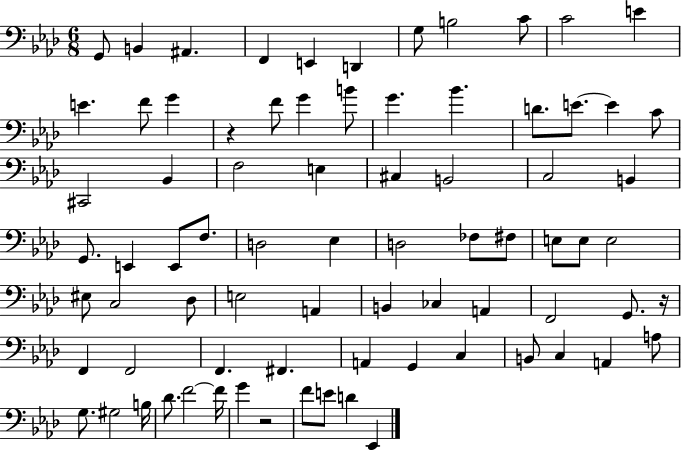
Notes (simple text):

G2/e B2/q A#2/q. F2/q E2/q D2/q G3/e B3/h C4/e C4/h E4/q E4/q. F4/e G4/q R/q F4/e G4/q B4/e G4/q. Bb4/q. D4/e. E4/e. E4/q C4/e C#2/h Bb2/q F3/h E3/q C#3/q B2/h C3/h B2/q G2/e. E2/q E2/e F3/e. D3/h Eb3/q D3/h Fb3/e F#3/e E3/e E3/e E3/h E#3/e C3/h Db3/e E3/h A2/q B2/q Cb3/q A2/q F2/h G2/e. R/s F2/q F2/h F2/q. F#2/q. A2/q G2/q C3/q B2/e C3/q A2/q A3/e G3/e. G#3/h B3/s Db4/e. F4/h F4/s G4/q R/h F4/e E4/e D4/q Eb2/q